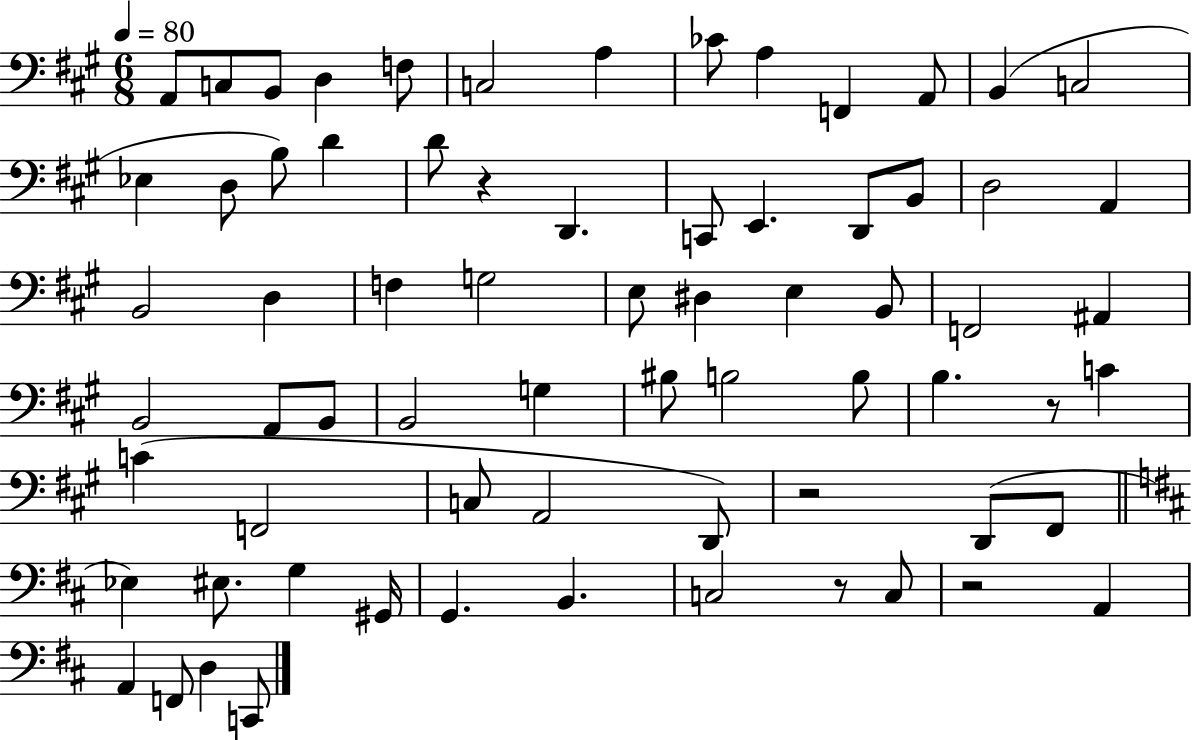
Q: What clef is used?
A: bass